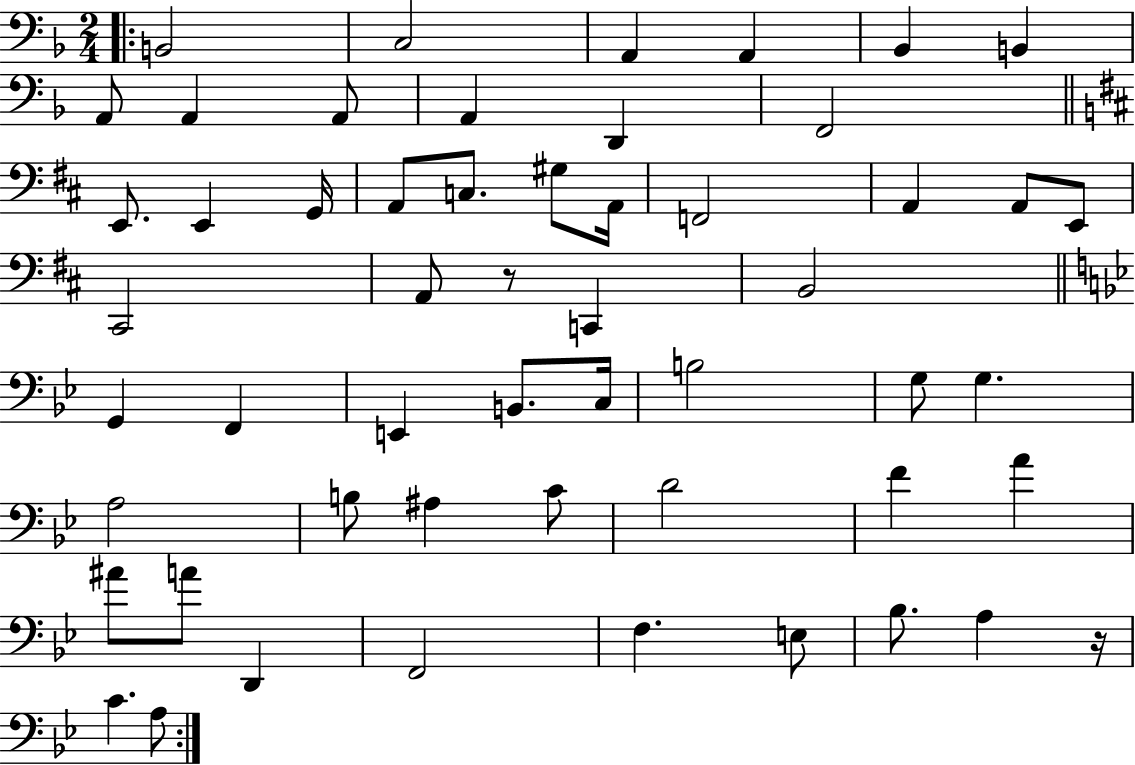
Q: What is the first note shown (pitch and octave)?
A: B2